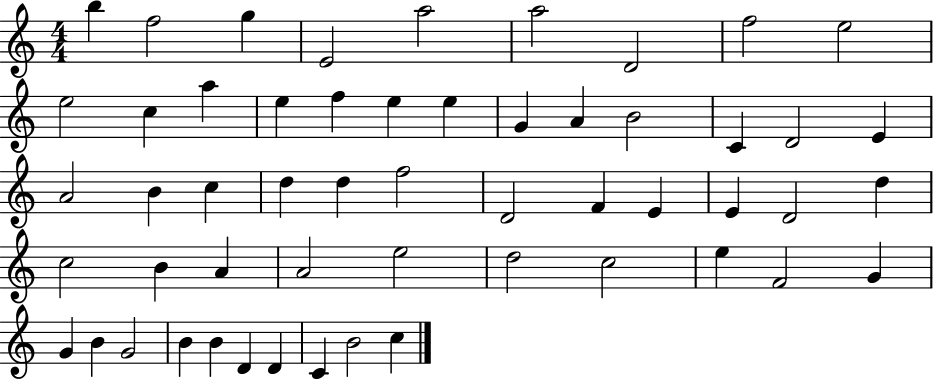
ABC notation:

X:1
T:
M:4/4
L:1/8
K:C
b2 f4 g2 | E4 a4 | a4 D4 | f4 e4 |
e4 c2 a2 | e2 f2 e2 e2 | G2 A2 B4 | C2 D4 E2 |
A4 B2 c2 | d2 d2 f4 | D4 F2 E2 | E2 D4 d2 |
c4 B2 A2 | A4 e4 | d4 c4 | e2 F4 G2 |
G2 B2 G4 | B2 B2 D2 D2 | C2 B4 c2 |]